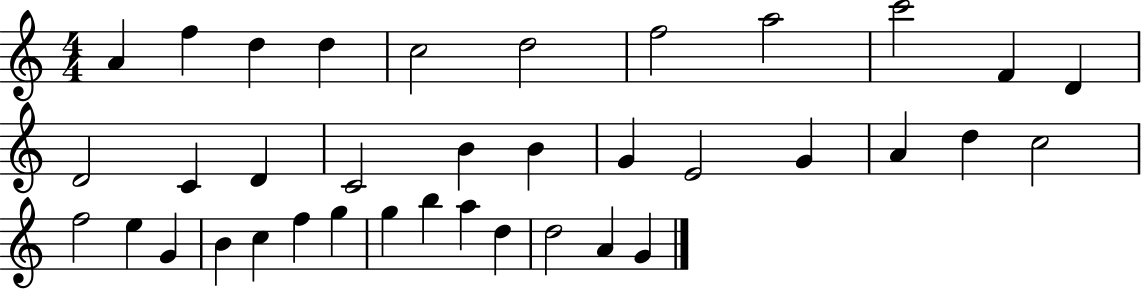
{
  \clef treble
  \numericTimeSignature
  \time 4/4
  \key c \major
  a'4 f''4 d''4 d''4 | c''2 d''2 | f''2 a''2 | c'''2 f'4 d'4 | \break d'2 c'4 d'4 | c'2 b'4 b'4 | g'4 e'2 g'4 | a'4 d''4 c''2 | \break f''2 e''4 g'4 | b'4 c''4 f''4 g''4 | g''4 b''4 a''4 d''4 | d''2 a'4 g'4 | \break \bar "|."
}